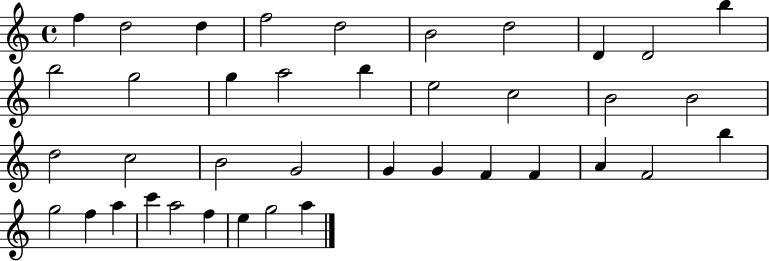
{
  \clef treble
  \time 4/4
  \defaultTimeSignature
  \key c \major
  f''4 d''2 d''4 | f''2 d''2 | b'2 d''2 | d'4 d'2 b''4 | \break b''2 g''2 | g''4 a''2 b''4 | e''2 c''2 | b'2 b'2 | \break d''2 c''2 | b'2 g'2 | g'4 g'4 f'4 f'4 | a'4 f'2 b''4 | \break g''2 f''4 a''4 | c'''4 a''2 f''4 | e''4 g''2 a''4 | \bar "|."
}